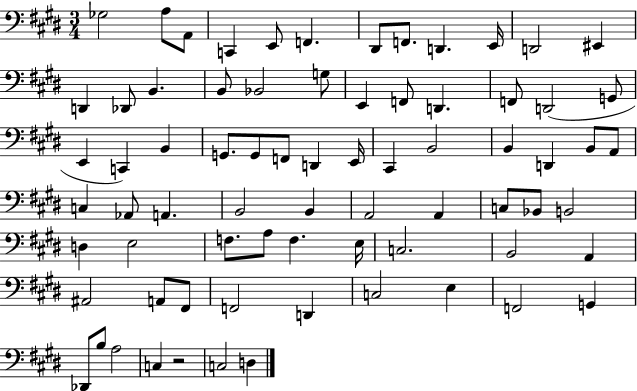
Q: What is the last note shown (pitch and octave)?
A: D3